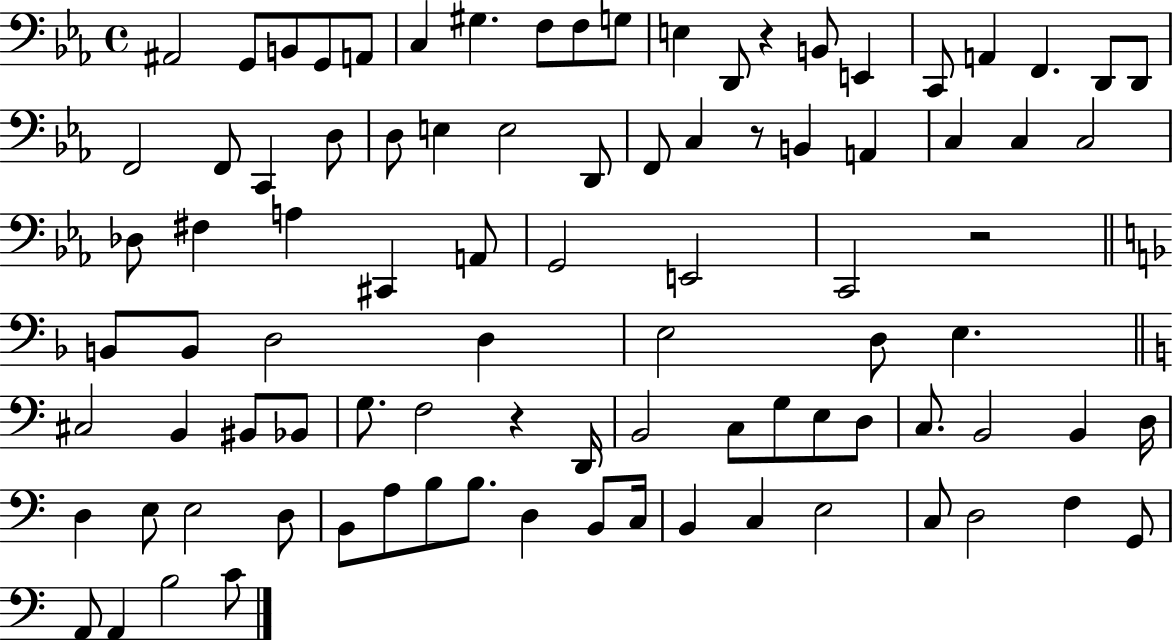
A#2/h G2/e B2/e G2/e A2/e C3/q G#3/q. F3/e F3/e G3/e E3/q D2/e R/q B2/e E2/q C2/e A2/q F2/q. D2/e D2/e F2/h F2/e C2/q D3/e D3/e E3/q E3/h D2/e F2/e C3/q R/e B2/q A2/q C3/q C3/q C3/h Db3/e F#3/q A3/q C#2/q A2/e G2/h E2/h C2/h R/h B2/e B2/e D3/h D3/q E3/h D3/e E3/q. C#3/h B2/q B#2/e Bb2/e G3/e. F3/h R/q D2/s B2/h C3/e G3/e E3/e D3/e C3/e. B2/h B2/q D3/s D3/q E3/e E3/h D3/e B2/e A3/e B3/e B3/e. D3/q B2/e C3/s B2/q C3/q E3/h C3/e D3/h F3/q G2/e A2/e A2/q B3/h C4/e